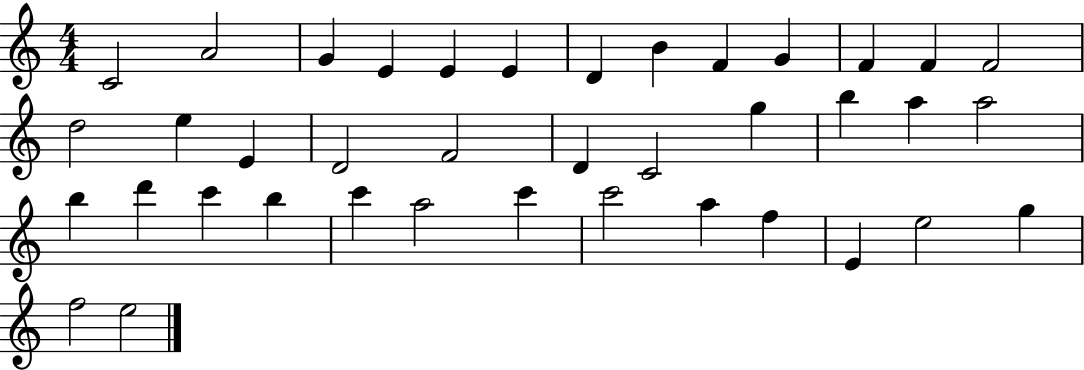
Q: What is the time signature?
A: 4/4